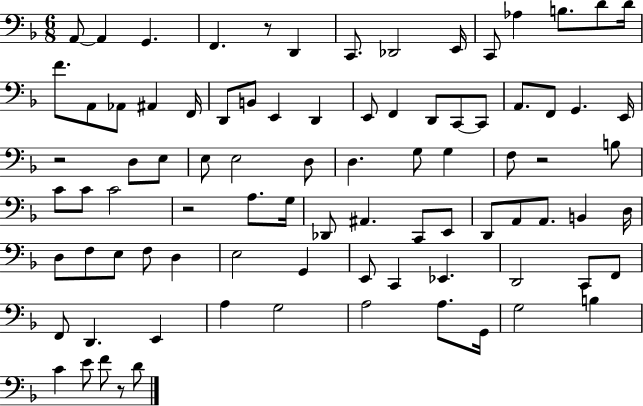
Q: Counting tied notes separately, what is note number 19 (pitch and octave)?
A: D2